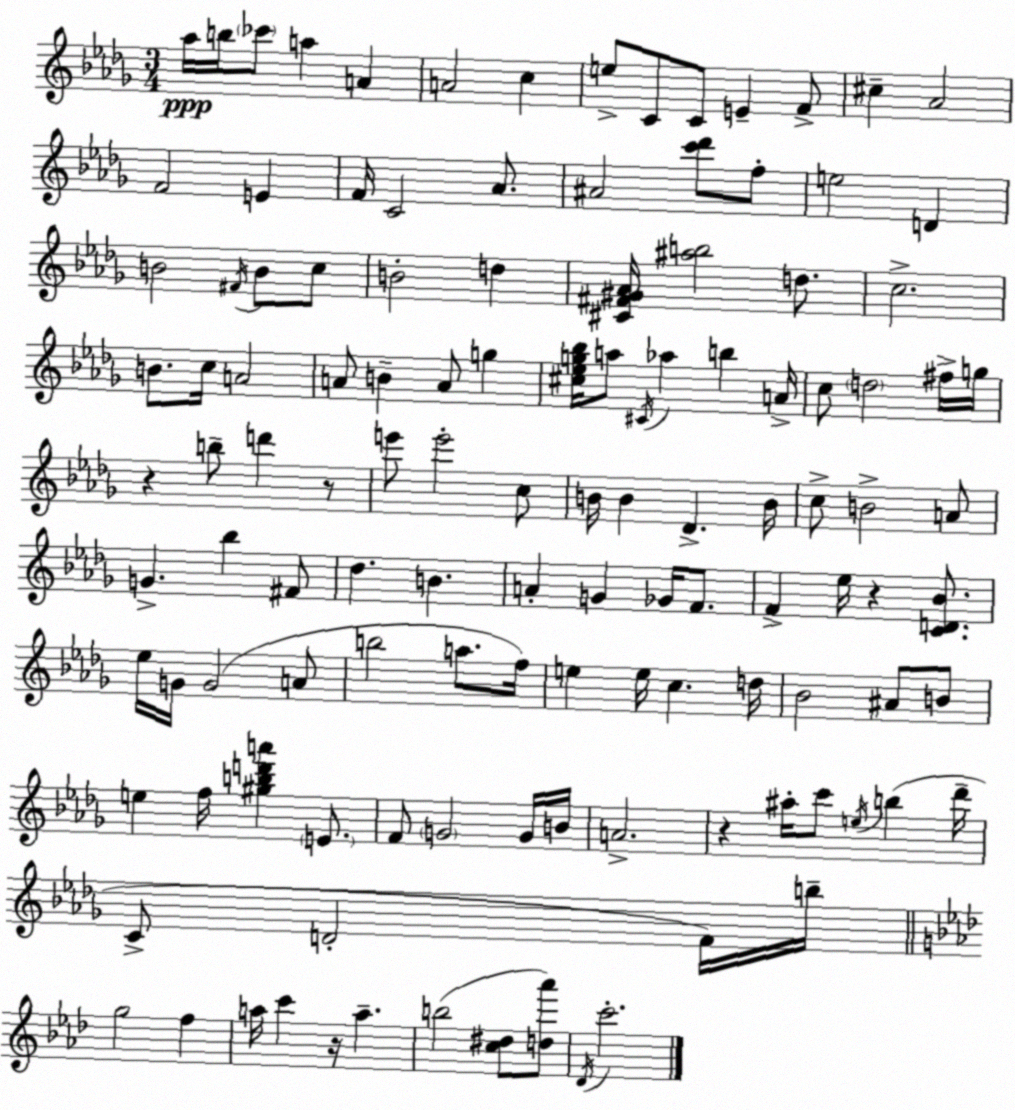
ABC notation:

X:1
T:
M:3/4
L:1/8
K:Bbm
!ppp!a/2 =b/2 _c' =a2 =A2 | =A4 c2 | !accent!=e C C !tenuto!=E2 !accent!F | !tenuto!^c2 A4 |
F4 =E2 | F/2 C4 A3/2 | ^A4 [c'd'] .f | =e4 =D2 |
=B4 {/^F/2} =B c | .=B4 =d2 | [^C^F^GA]/2 [^a=b]4 =d3/2 | !accent!c6 |
=B3/2 c/2 =A4 | =A !tenuto!=B2 =A =g2 | [^ce=gb]/2 =a {/^C/2} _a2 =b2 !accent!=A/2 | c =d4 !accent!^f/2 =g/2 |
z2 !tenuto!=b =d'2 z | =e' .=e'4 c | =B/2 =B2 !accent!D3 =B/2 | !accent!c !accent!=B4 =A |
!accent!=G3 b2 ^F | d3 =B3 | .=A2 =G2 _G/2 F3/2 | !accent!F2 e/2 z2 [C=DB]3/2 |
e/2 =G/2 (=G4 =A | =b4 =a3/2 f/2) | =e2 =e/2 c3 =d/2 | B4 ^A =B |
=e2 f/2 [^g=b=d'=a']2 =E3/2 | F =G4 =G/2 =B/2 | !accent!=A6 | z2 .^a/2 c' {/=e/2} (=b2 !tenuto!d'/2 |
!accent!C .=D4 F/2) !tenuto!=b/2 ||
K:Fm
g4 f2 | =a/2 c'2 z/2 !tenuto!=a3 | (=b4 [c^d] [=da']) | {/D/2} .c'6 |]